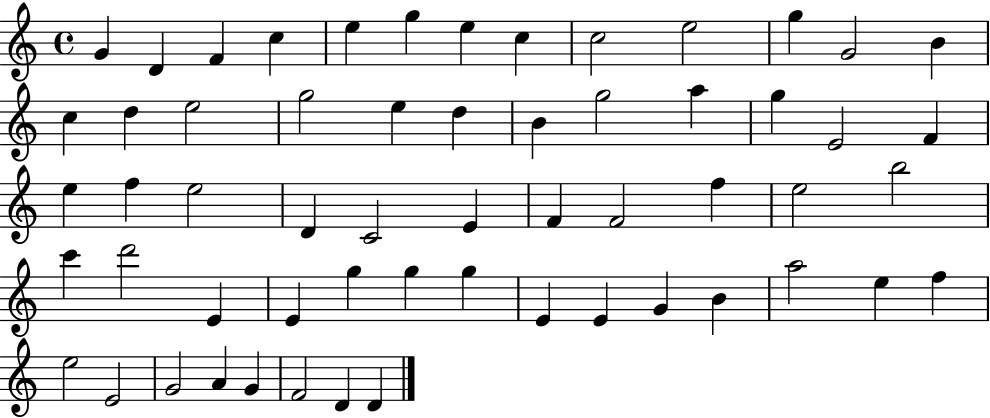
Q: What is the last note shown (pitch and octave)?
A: D4